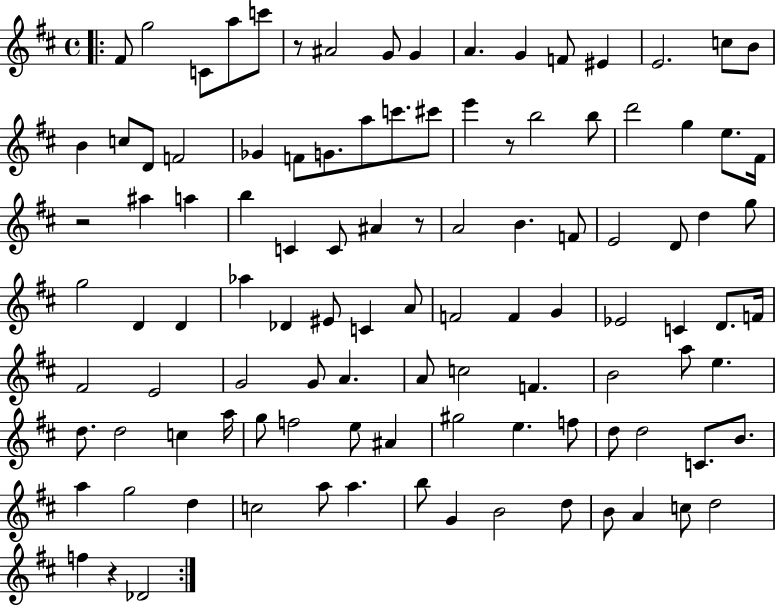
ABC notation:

X:1
T:
M:C
L:1/8
K:D
|: F g4 =C a =c' | z ^A4 G G2 | A3 G2 =F ^E2 | E6 =c B |
B2 =c D =F4 | _G2 =F =G3/2 a =c'3/2 ^c' | e'2 z b4 b | d'4 g2 e3/2 F/2 |
z4 ^a2 =a2 | b2 =C2 =C ^A2 z | A4 B3 =F | E4 D d2 g |
g4 D2 D2 | _a2 _D2 ^E =C2 =A | =F4 =F2 G2 | _E4 =C2 D3/2 =F/2 |
F4 E4 | G4 G A3 | A =c4 =F3 | B4 a e3 |
d3/2 d4 =c2 a/2 | g =f4 e ^A2 | ^g4 e3 =f | d d4 =C3/2 B3/2 |
a2 g4 d2 | =c4 a a3 | b G2 B4 d | B A2 =c d4 |
=f2 z2 _D4 :|